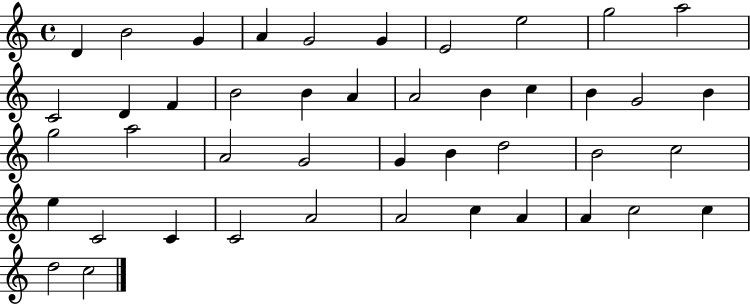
{
  \clef treble
  \time 4/4
  \defaultTimeSignature
  \key c \major
  d'4 b'2 g'4 | a'4 g'2 g'4 | e'2 e''2 | g''2 a''2 | \break c'2 d'4 f'4 | b'2 b'4 a'4 | a'2 b'4 c''4 | b'4 g'2 b'4 | \break g''2 a''2 | a'2 g'2 | g'4 b'4 d''2 | b'2 c''2 | \break e''4 c'2 c'4 | c'2 a'2 | a'2 c''4 a'4 | a'4 c''2 c''4 | \break d''2 c''2 | \bar "|."
}